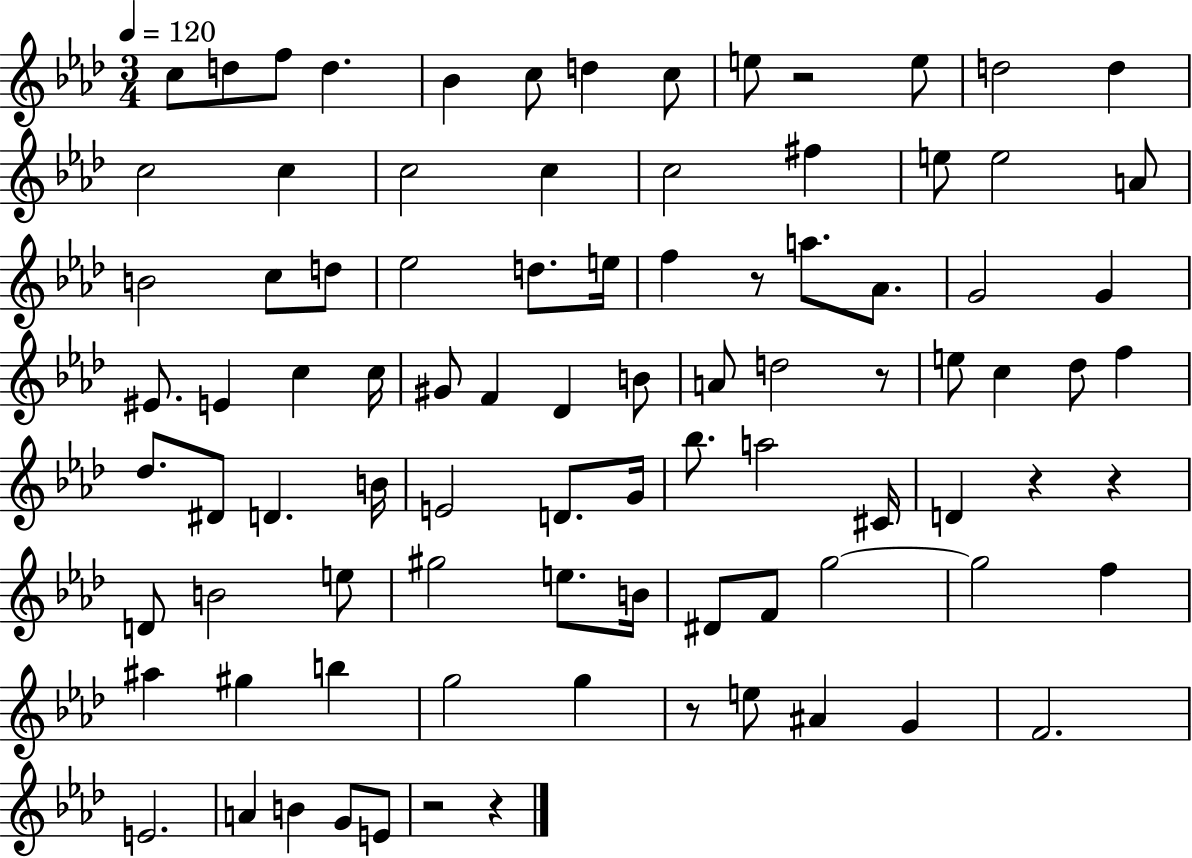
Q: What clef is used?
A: treble